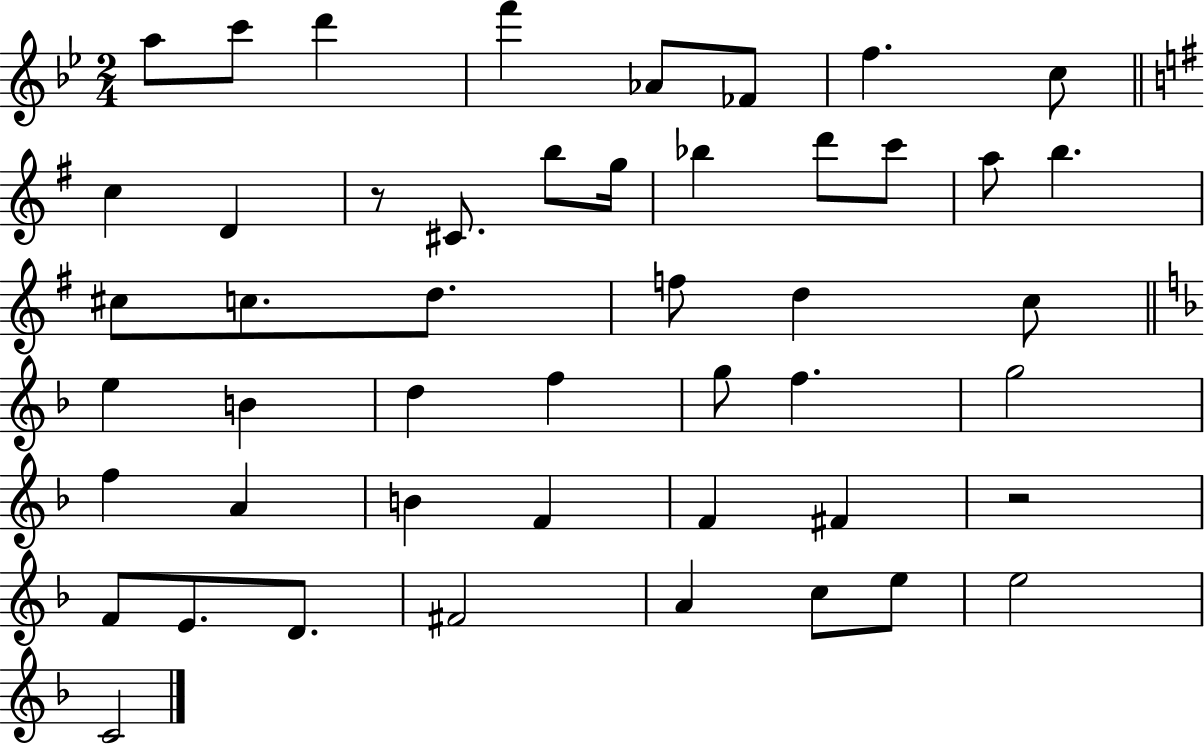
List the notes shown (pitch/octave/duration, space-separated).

A5/e C6/e D6/q F6/q Ab4/e Fb4/e F5/q. C5/e C5/q D4/q R/e C#4/e. B5/e G5/s Bb5/q D6/e C6/e A5/e B5/q. C#5/e C5/e. D5/e. F5/e D5/q C5/e E5/q B4/q D5/q F5/q G5/e F5/q. G5/h F5/q A4/q B4/q F4/q F4/q F#4/q R/h F4/e E4/e. D4/e. F#4/h A4/q C5/e E5/e E5/h C4/h